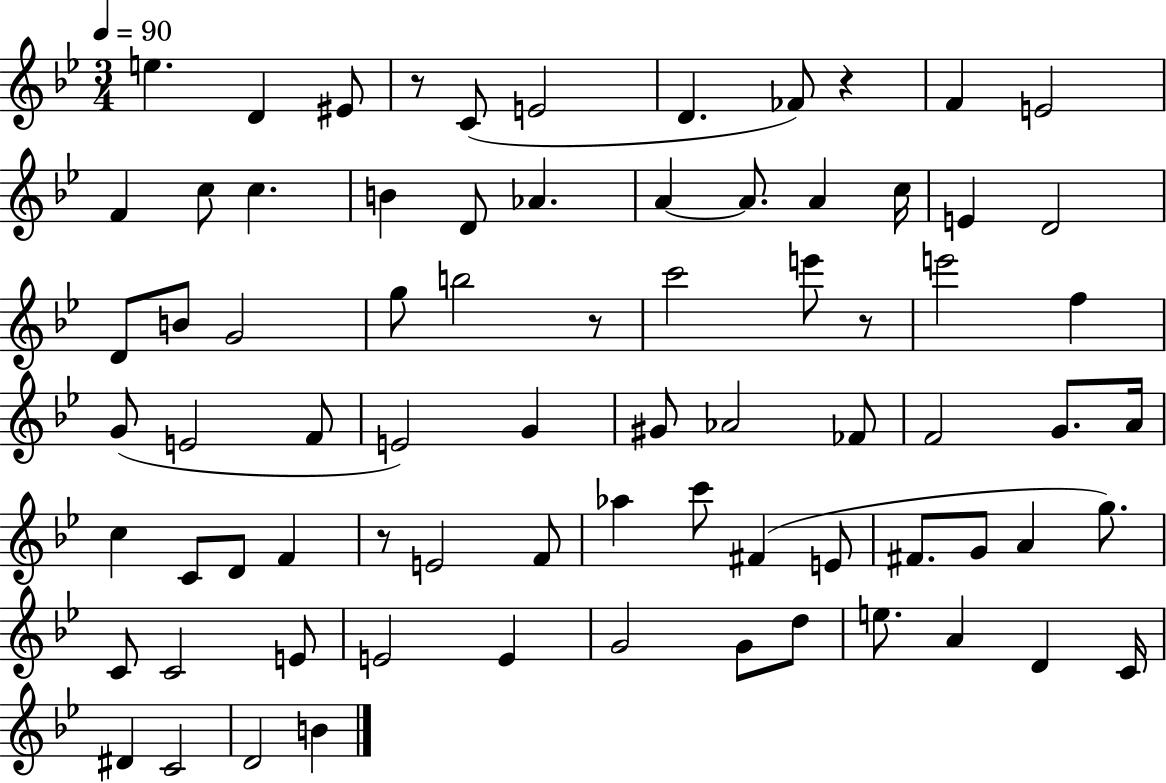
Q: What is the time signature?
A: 3/4